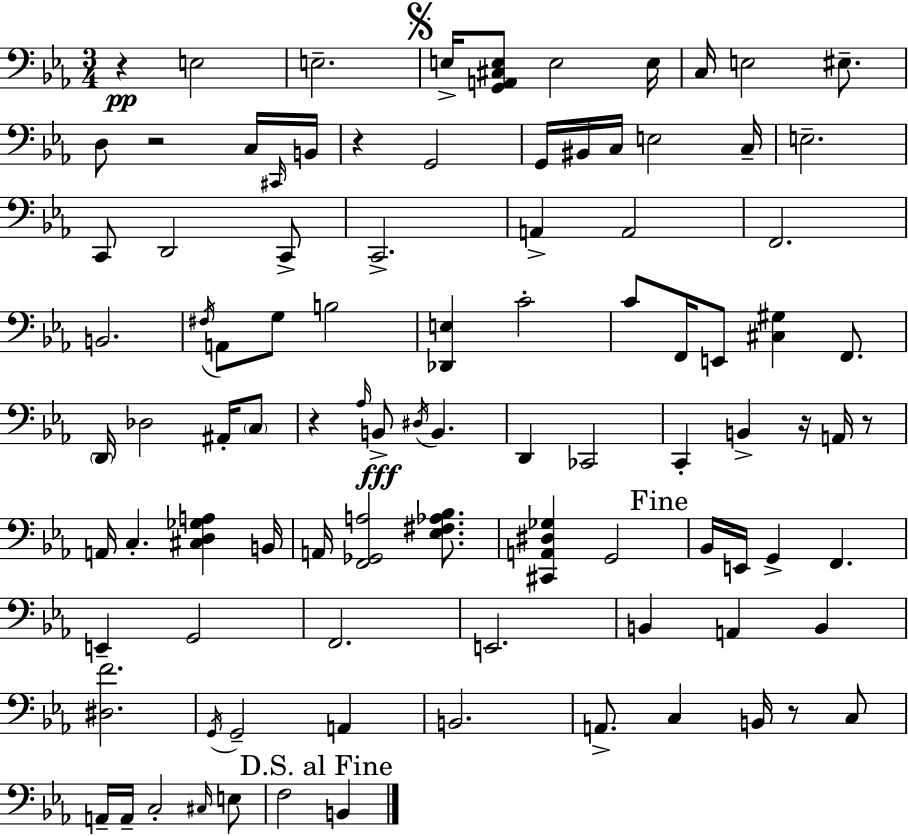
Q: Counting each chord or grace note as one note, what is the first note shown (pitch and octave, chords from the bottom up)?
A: E3